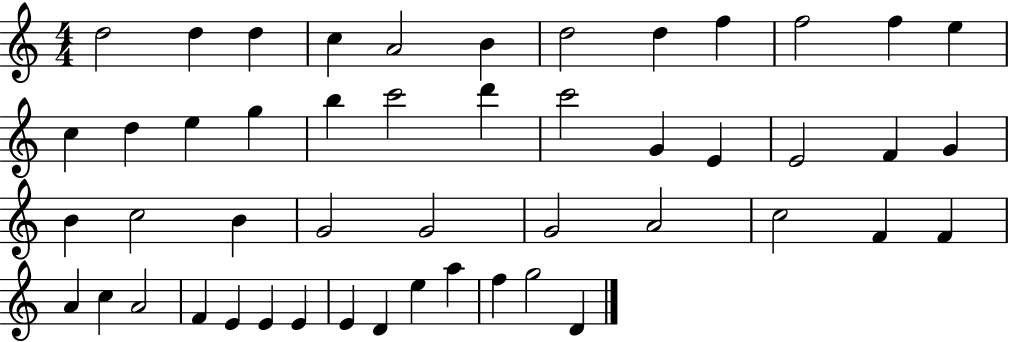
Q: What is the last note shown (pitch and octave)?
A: D4